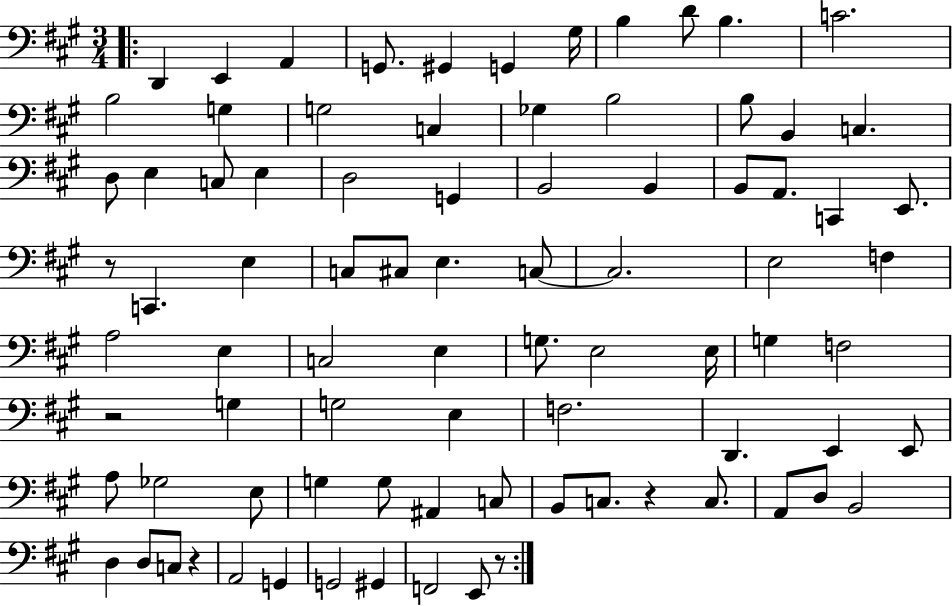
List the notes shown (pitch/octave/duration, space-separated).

D2/q E2/q A2/q G2/e. G#2/q G2/q G#3/s B3/q D4/e B3/q. C4/h. B3/h G3/q G3/h C3/q Gb3/q B3/h B3/e B2/q C3/q. D3/e E3/q C3/e E3/q D3/h G2/q B2/h B2/q B2/e A2/e. C2/q E2/e. R/e C2/q. E3/q C3/e C#3/e E3/q. C3/e C3/h. E3/h F3/q A3/h E3/q C3/h E3/q G3/e. E3/h E3/s G3/q F3/h R/h G3/q G3/h E3/q F3/h. D2/q. E2/q E2/e A3/e Gb3/h E3/e G3/q G3/e A#2/q C3/e B2/e C3/e. R/q C3/e. A2/e D3/e B2/h D3/q D3/e C3/e R/q A2/h G2/q G2/h G#2/q F2/h E2/e R/e